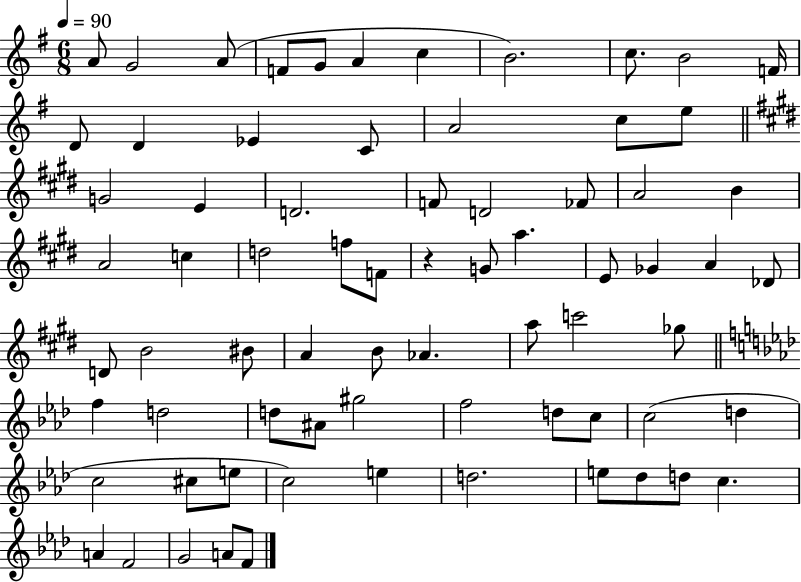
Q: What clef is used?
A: treble